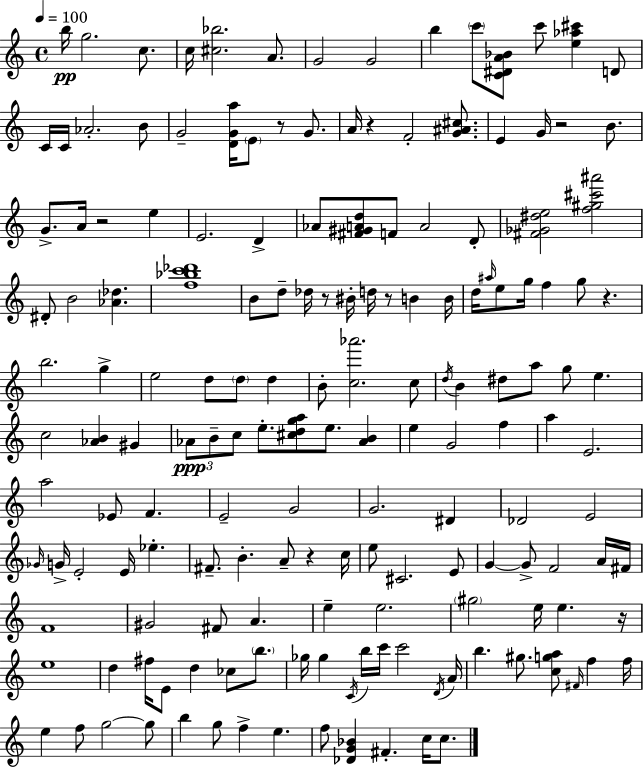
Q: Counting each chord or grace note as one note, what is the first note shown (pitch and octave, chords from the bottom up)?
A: B5